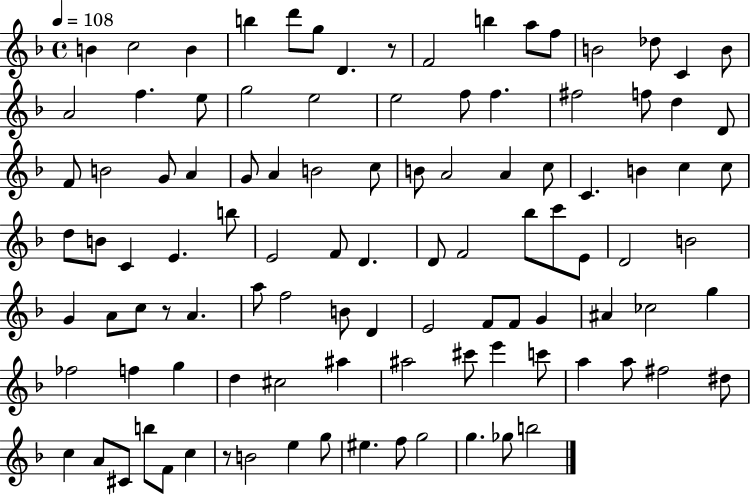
X:1
T:
M:C
L:1/8
Q:1/4=108
K:F
=B2 c4 =B2 | =b2 d' g D3 z | F4 =b2 a f | =B4 _d C2 =B |
A4 f3 e | g4 e4 | e4 f f3 | ^f4 =f d2 D |
F =B4 G A2 | G A2 =B4 c | =B A4 A2 c | C3 =B2 c2 c |
d =B C2 E3 =b | E4 F D3 | D F4 b c' E | D4 =B4 |
G2 A c z A3 | a f4 =B D2 | E4 F F G2 | ^A2 _c4 g2 |
_f4 =f2 g2 | d2 ^c4 ^a2 | ^a4 ^c' e'2 =c' | a2 a ^f4 ^d |
c2 A ^C =b F =c2 | z =B4 e2 g | ^e3 f g4 | g3 _g =b4 |]